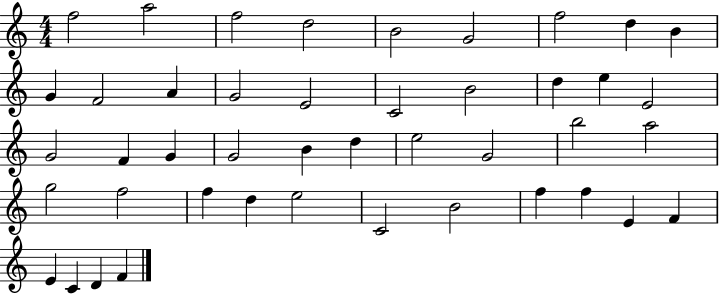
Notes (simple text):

F5/h A5/h F5/h D5/h B4/h G4/h F5/h D5/q B4/q G4/q F4/h A4/q G4/h E4/h C4/h B4/h D5/q E5/q E4/h G4/h F4/q G4/q G4/h B4/q D5/q E5/h G4/h B5/h A5/h G5/h F5/h F5/q D5/q E5/h C4/h B4/h F5/q F5/q E4/q F4/q E4/q C4/q D4/q F4/q